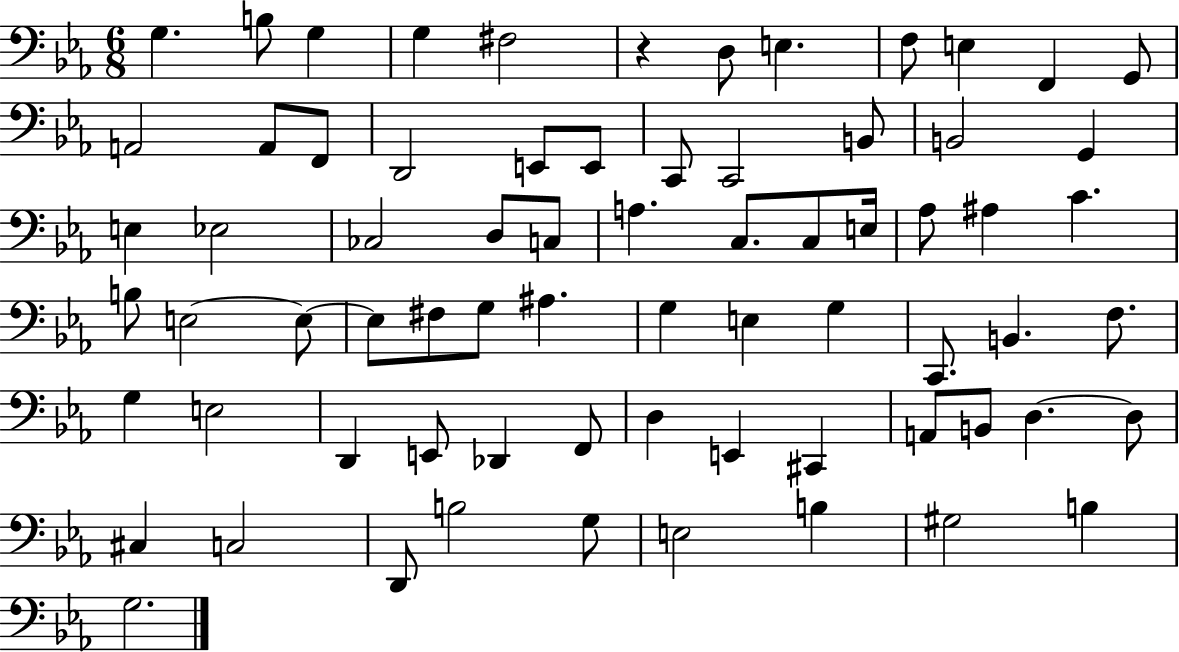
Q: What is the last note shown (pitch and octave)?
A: G3